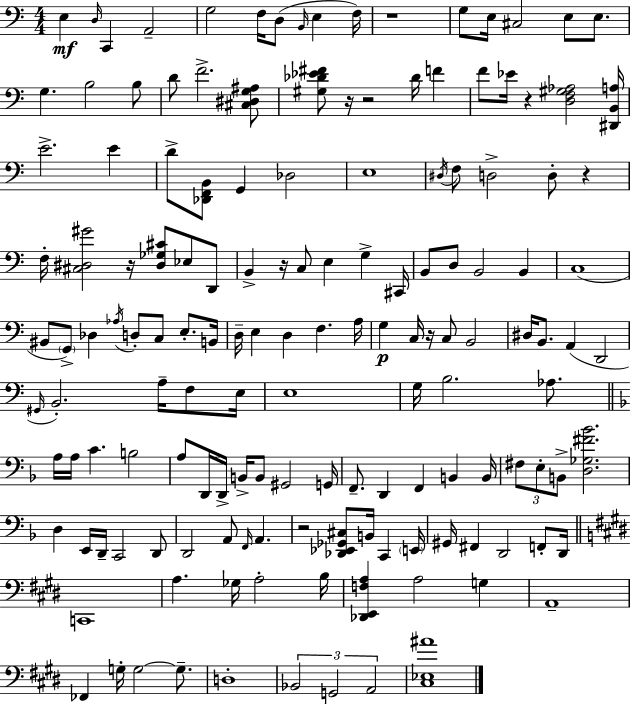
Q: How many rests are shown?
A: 9